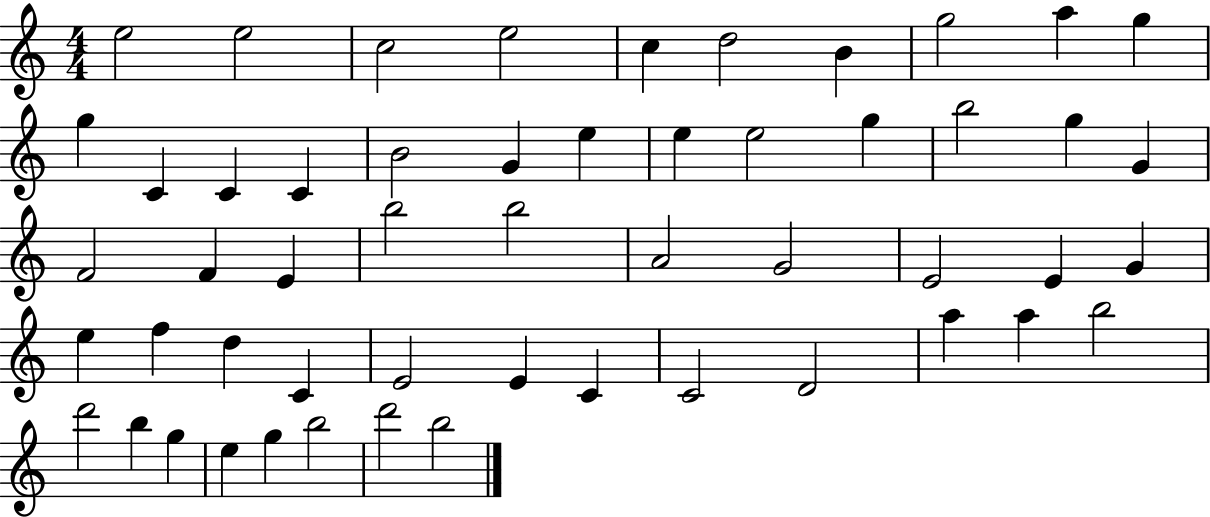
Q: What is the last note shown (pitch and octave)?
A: B5